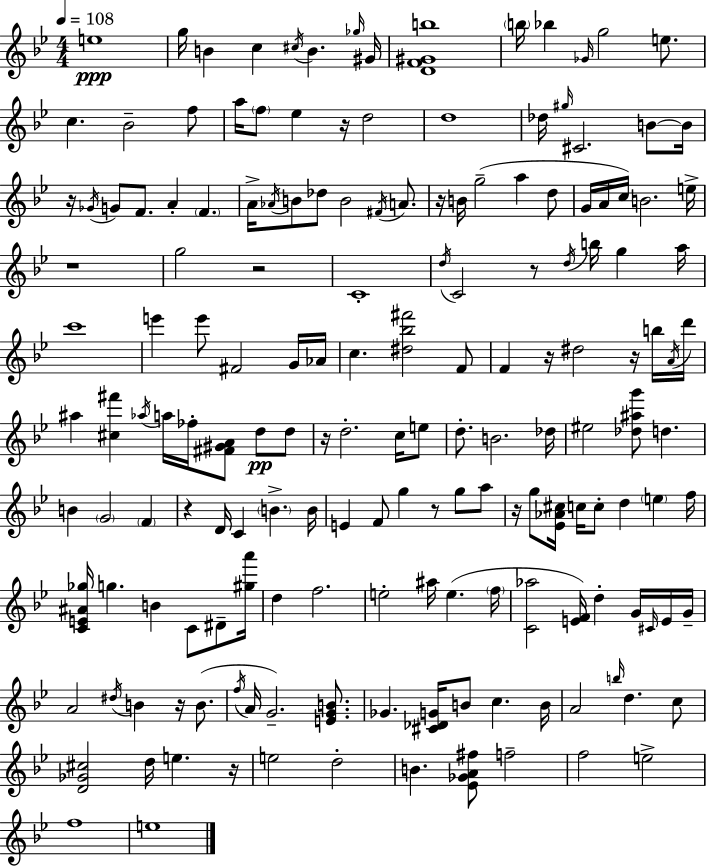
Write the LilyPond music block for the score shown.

{
  \clef treble
  \numericTimeSignature
  \time 4/4
  \key bes \major
  \tempo 4 = 108
  e''1\ppp | g''16 b'4 c''4 \acciaccatura { cis''16 } b'4. \grace { ges''16 } gis'16 | <d' f' gis' b''>1 | \parenthesize b''16 bes''4 \grace { ges'16 } g''2 e''8. | \break c''4. bes'2-- f''8 | a''16 \parenthesize f''8 ees''4 r16 d''2 | d''1 | des''16 \grace { gis''16 } cis'2. b'8~ b'16 | \break r16 \acciaccatura { ges'16 } g'8 f'8. a'4-. \parenthesize f'4. | a'16-> \acciaccatura { aes'16 } b'8 des''8 b'2 \acciaccatura { fis'16 } a'8. | r16 b'16 g''2--( a''4 d''8 | g'16 a'16 c''16) b'2. e''16-> | \break r1 | g''2 r2 | c'1-. | \acciaccatura { d''16 } c'2 r8 \acciaccatura { d''16 } b''16 g''4 a''16 | \break c'''1 | e'''4 e'''8 fis'2 g'16 aes'16 | c''4. <dis'' bes'' fis'''>2 f'8 | f'4 r16 dis''2 r16 b''16 \acciaccatura { a'16 } d'''16 | \break ais''4 <cis'' fis'''>4 \acciaccatura { aes''16 } a''16 fes''16-. <fis' gis' a'>8 d''8\pp d''8 | r16 d''2.-. c''16 e''8 | d''8.-. b'2. des''16 | eis''2 <des'' ais'' g'''>8 d''4. | \break b'4 \parenthesize g'2 \parenthesize f'4 | r4 d'16 c'4 \parenthesize b'4.-> b'16 | e'4 f'8 g''4 r8 g''8 a''8 | r16 g''8 <ees' aes' cis''>16 c''16 c''8-. d''4 \parenthesize e''4 f''16 | \break <c' e' ais' ges''>16 g''4. b'4 c'8 dis'8-- <gis'' a'''>16 | d''4 f''2. | e''2-. ais''16 e''4.( \parenthesize f''16 | <c' aes''>2 <e' f'>16) d''4-. g'16 \grace { cis'16 } e'16 g'16-- | \break a'2 \acciaccatura { dis''16 } b'4 r16 b'8.( | \acciaccatura { f''16 } a'16 g'2.--) <e' g' b'>8. | ges'4. <cis' des' g'>16 b'8 c''4. b'16 | a'2 \grace { b''16 } d''4. c''8 | \break <d' ges' cis''>2 d''16 e''4. r16 | e''2 d''2-. | b'4. <ees' ges' a' fis''>8 f''2-- | f''2 e''2-> | \break f''1 | e''1 | \bar "|."
}